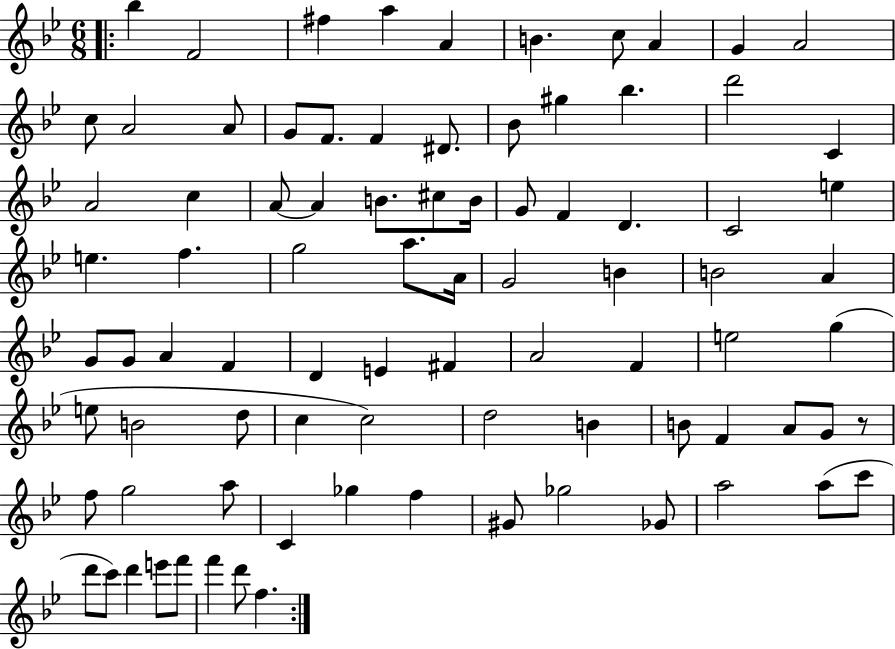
Bb5/q F4/h F#5/q A5/q A4/q B4/q. C5/e A4/q G4/q A4/h C5/e A4/h A4/e G4/e F4/e. F4/q D#4/e. Bb4/e G#5/q Bb5/q. D6/h C4/q A4/h C5/q A4/e A4/q B4/e. C#5/e B4/s G4/e F4/q D4/q. C4/h E5/q E5/q. F5/q. G5/h A5/e. A4/s G4/h B4/q B4/h A4/q G4/e G4/e A4/q F4/q D4/q E4/q F#4/q A4/h F4/q E5/h G5/q E5/e B4/h D5/e C5/q C5/h D5/h B4/q B4/e F4/q A4/e G4/e R/e F5/e G5/h A5/e C4/q Gb5/q F5/q G#4/e Gb5/h Gb4/e A5/h A5/e C6/e D6/e C6/e D6/q E6/e F6/e F6/q D6/e F5/q.